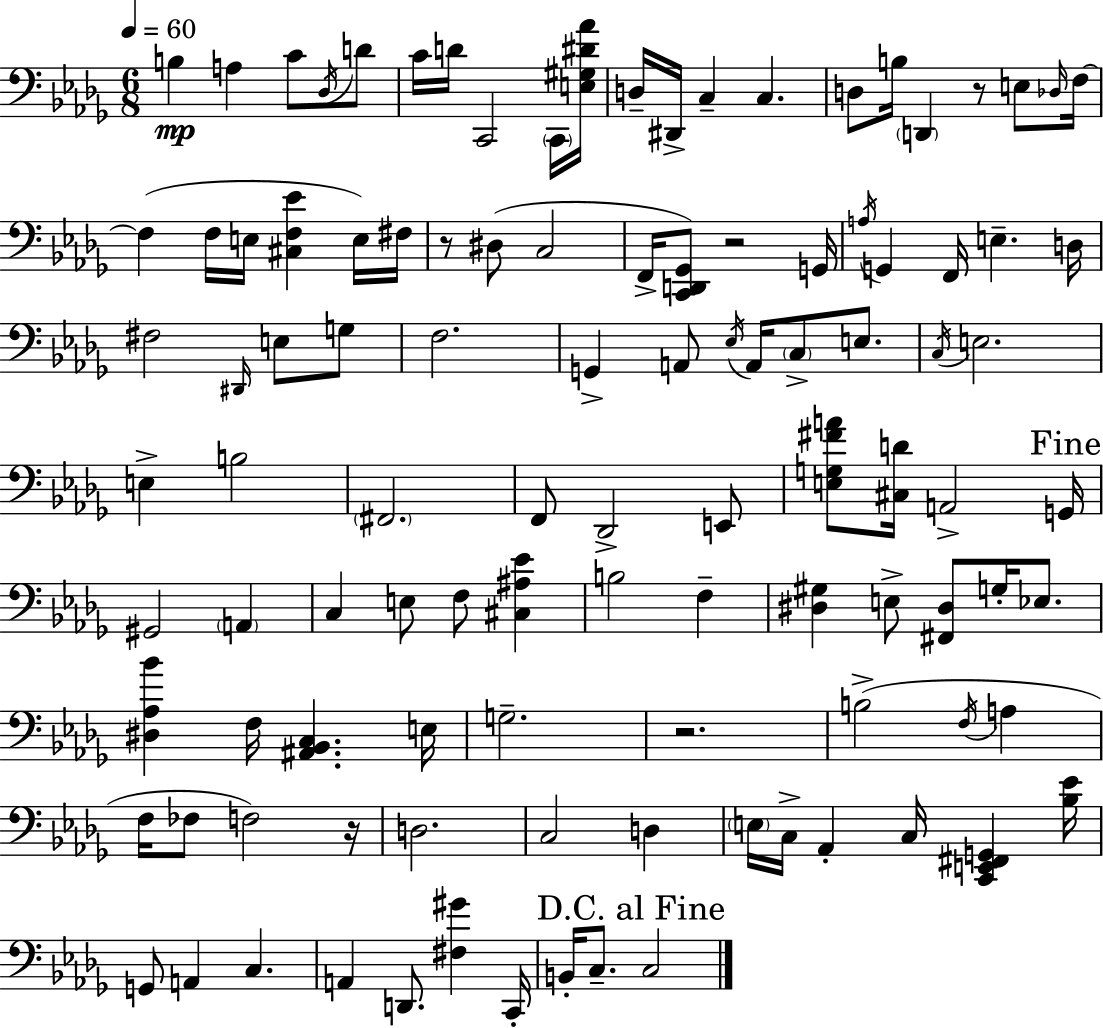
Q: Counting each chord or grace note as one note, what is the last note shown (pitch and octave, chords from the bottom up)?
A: C3